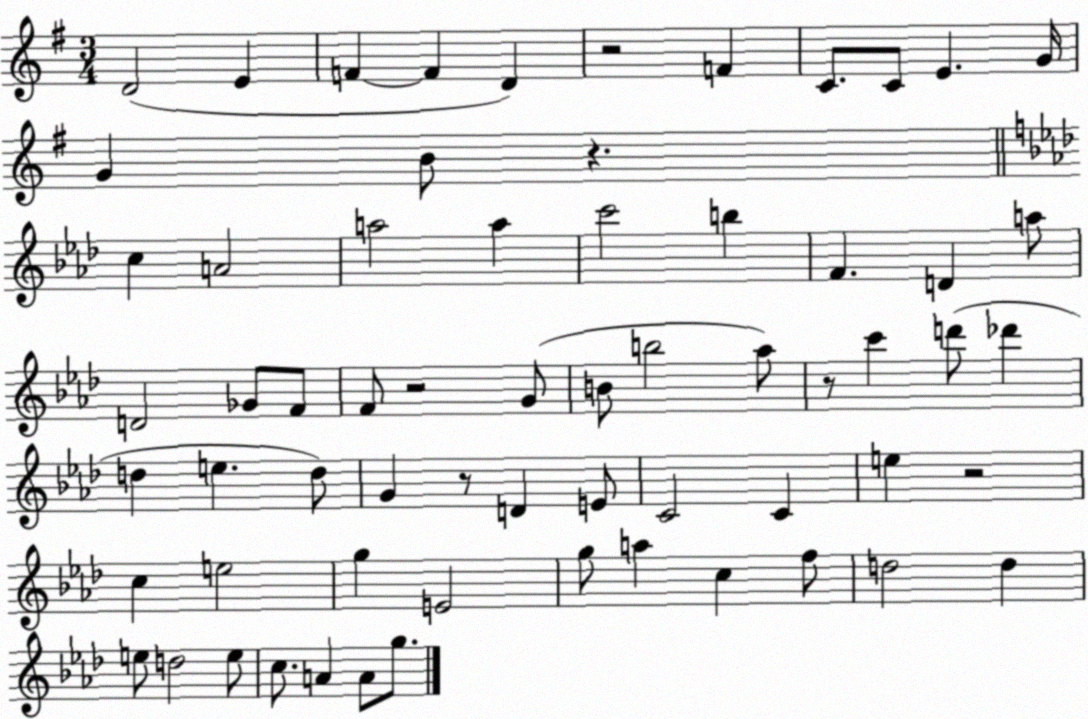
X:1
T:
M:3/4
L:1/8
K:G
(D4 E2 | =F2- =F2 D2) | z4 =F2 | C3/2 C E3 G/2 |
G2 B z3 ||
K:Ab
c2 =A4 | =a4 =a2 | c'4 =b2 | F3 =D2 =a |
=D4 _G F | F z4 (G | =B =b4 a) | z c'2 (=d' _d'2 |
=d2 =e3 =d) | G2 z =D2 =E | C4 C2 | =e2 z4 |
c2 =e4 | g2 =E4 | g =a2 c2 f | =d4 =d2 |
=e =d4 =e | c3/2 =A2 =A g3/2 |]